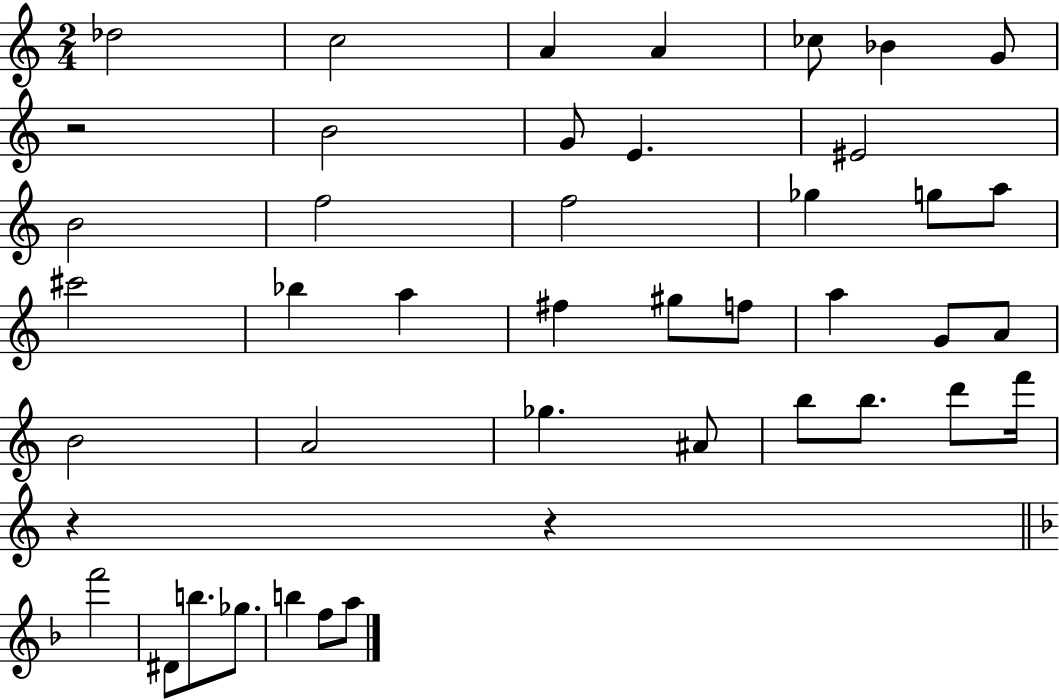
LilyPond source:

{
  \clef treble
  \numericTimeSignature
  \time 2/4
  \key c \major
  des''2 | c''2 | a'4 a'4 | ces''8 bes'4 g'8 | \break r2 | b'2 | g'8 e'4. | eis'2 | \break b'2 | f''2 | f''2 | ges''4 g''8 a''8 | \break cis'''2 | bes''4 a''4 | fis''4 gis''8 f''8 | a''4 g'8 a'8 | \break b'2 | a'2 | ges''4. ais'8 | b''8 b''8. d'''8 f'''16 | \break r4 r4 | \bar "||" \break \key f \major f'''2 | dis'8 b''8. ges''8. | b''4 f''8 a''8 | \bar "|."
}